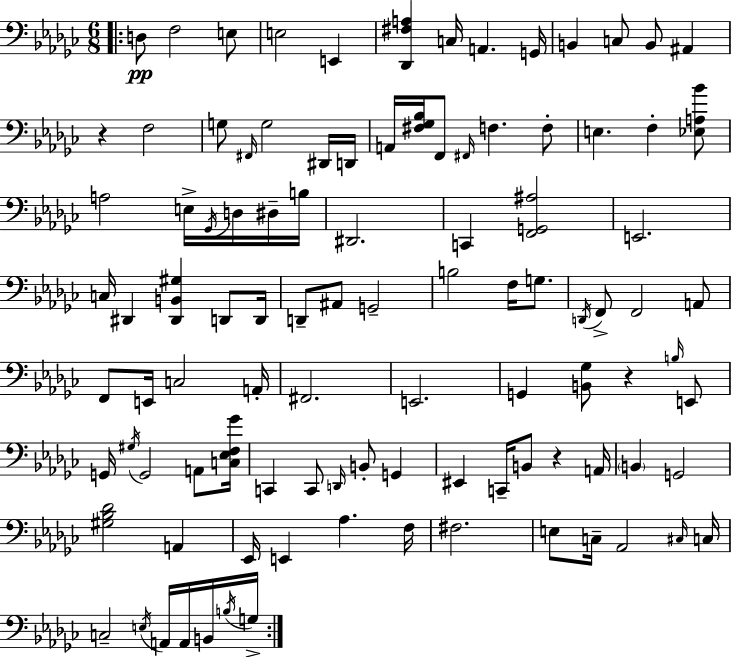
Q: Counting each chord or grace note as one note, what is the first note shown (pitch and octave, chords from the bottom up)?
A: D3